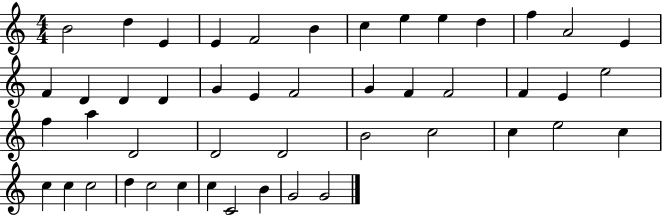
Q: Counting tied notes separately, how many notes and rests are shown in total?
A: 47